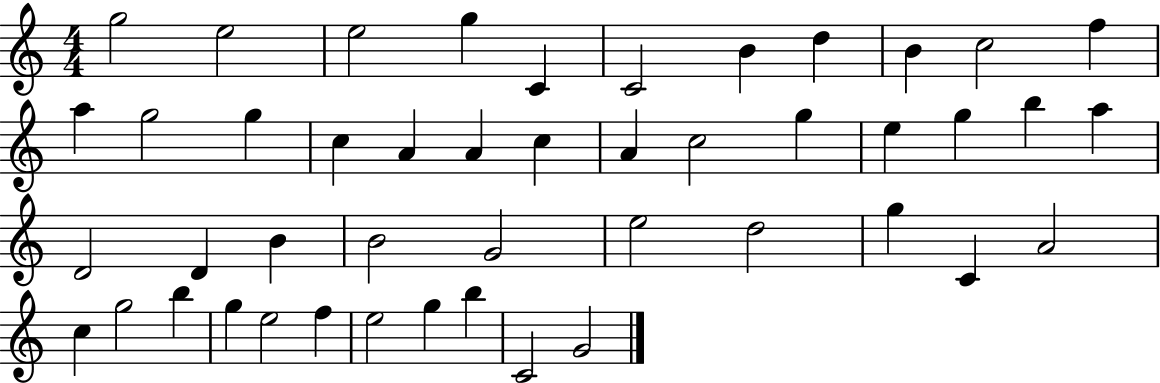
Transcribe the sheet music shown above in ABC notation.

X:1
T:
M:4/4
L:1/8
K:C
g4 e4 | e4 g2 C2 | C4 B2 d2 | B2 c4 f2 |
a2 g4 g2 | c2 A2 A2 c2 | A2 c4 g2 | e2 g2 b2 a2 |
D4 D2 B2 | B4 G4 | e4 d4 | g2 C2 A4 |
c2 g4 b2 | g2 e4 f2 | e4 g2 b2 | C4 G4 |]